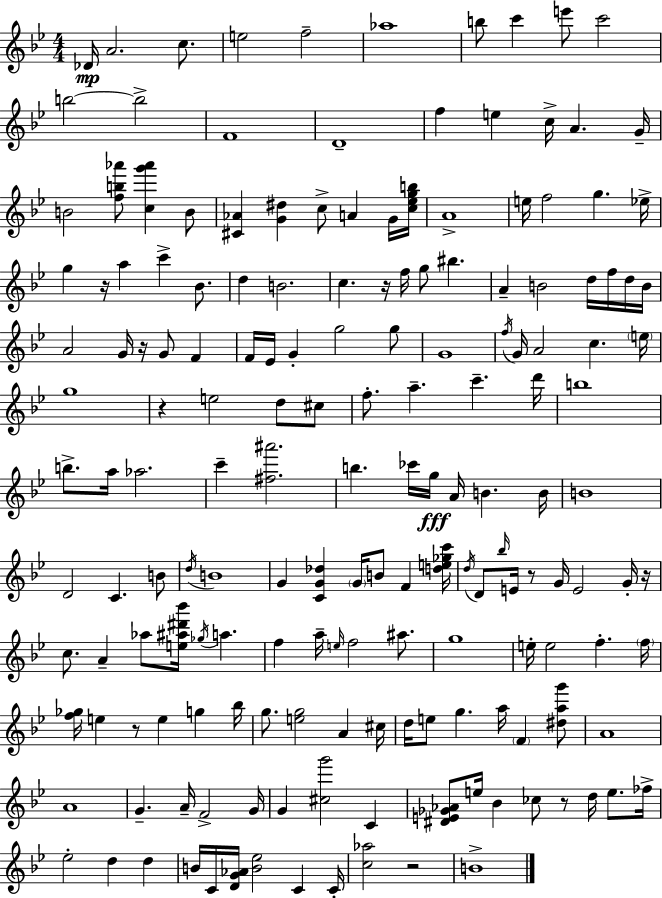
X:1
T:
M:4/4
L:1/8
K:Gm
!mp!_D/2 A6 c3/2 | =e4 !tenuto!f4 | _a8 | =b c'2 =e' c'4 |
=b4- !accent!=b4 | F8 | !tenuto!D8 | f2 =e2 !accent!c/2 A3 !tenuto!G/2 |
=B4 [f=b_a'] [cg'_a']2 =B | [^C_A]2 [G^d]2 !accent!=c =A2 G/2 [=ceg=b]/2 | !accent!A8 | =e/2 f4 g3 !accent!_e/2 |
g2 z/2 a2 !accent!c'2 B3/2 | d2 =B6 | c3 z/2 f/2 g ^b3 | !tenuto!A2 =B4 d/2 f/2 d/2 =B/2 |
A4 G/2 z/2 G F2 | F/2 E/2 .G2 g4 g | G8 | {/f/2} G/2 A4 c3 =e/2 |
g8 | z2 =e4 d ^c | .f3/2 !tenuto!a3 !tenuto!c'3 d'/2 | =b8 |
!accent!=b3/2 a/2 _a6 | !tenuto!c'2 [^f^a']6 | =b3 _c'/2 !fff!g/2 A/2 =B3 =B/2 | =B8 |
D4 C3 =B | {/d/2} =B8 | G2 [CG_d]2 G/2 =B F2 [=d=e_gc']/2 | {/d/2} D {b/2} =E/2 z G/2 =E4 .G/2 z/2 |
c3/2 !tenuto!A2 _a [=e^a^d'b']/2 {/_g/2} =a3 | f2 !tenuto!a/2 {=e/2} f4 ^a3/2 | g8 | .=e/2 =e4 .f3 f/2 |
[f_g]/2 =e2 z =e2 =g2 b/2 | g3/2 [=eg]4 A2 ^c/2 | d/2 =e g3 a/2 F2 [^dag'] | A8 |
A8 | !tenuto!G3 !tenuto!A/2 !accent!F4 G/2 | G2 [^cg']4 =C2 | [^D=E_G_A] =e/2 B2 _c z =d/2 =e3/2 !accent!_f/2 |
.e4 d2 d2 | =B/2 C/2 [DG_A]/2 [=Be]4 C2 .C/2 | [c_a]4 z4 | !accent!=B8 |]